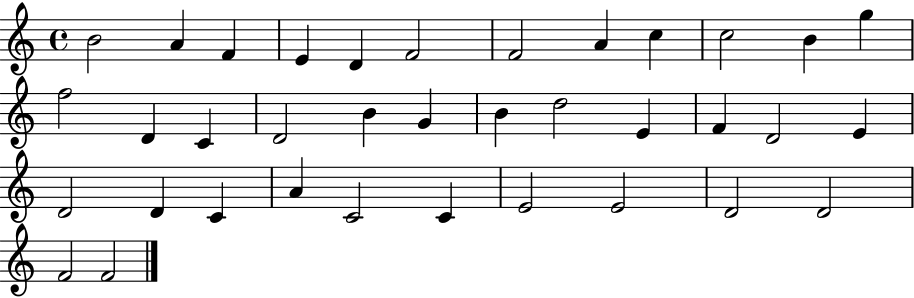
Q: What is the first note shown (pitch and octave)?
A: B4